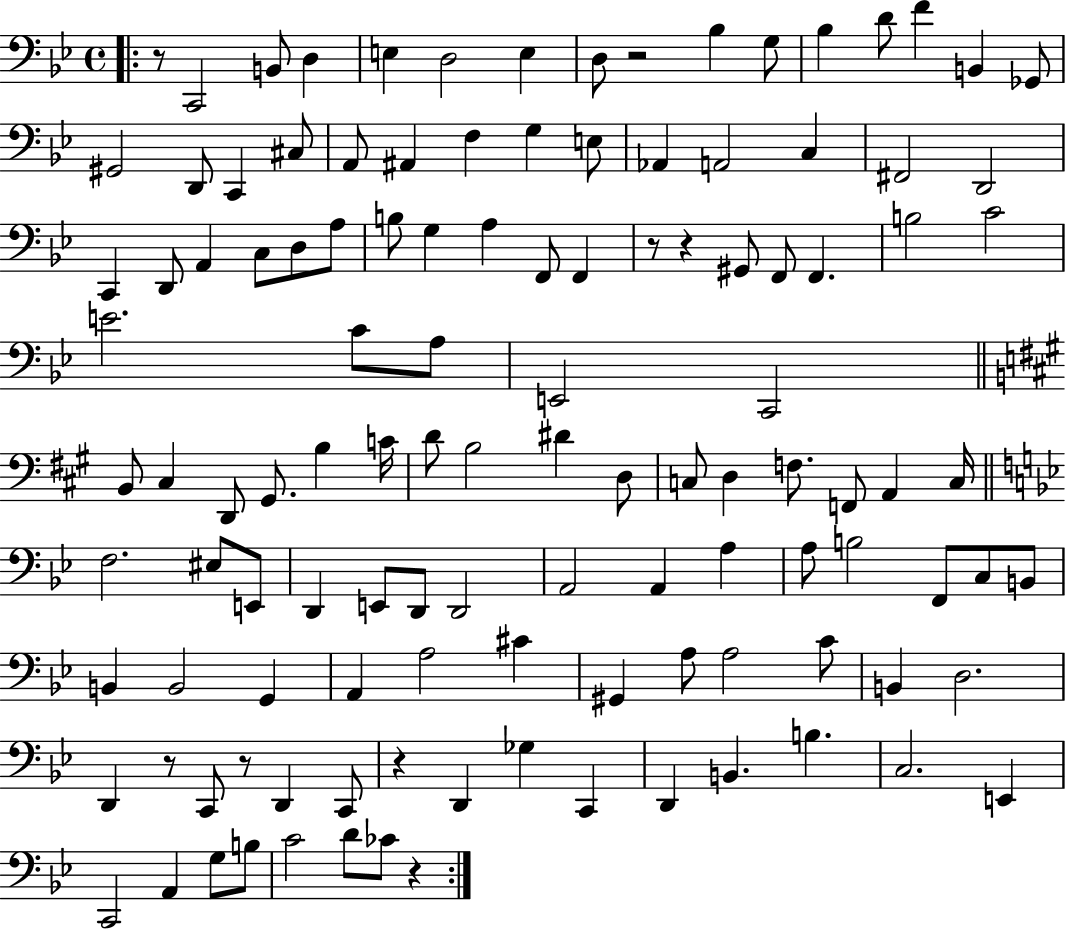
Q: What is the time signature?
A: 4/4